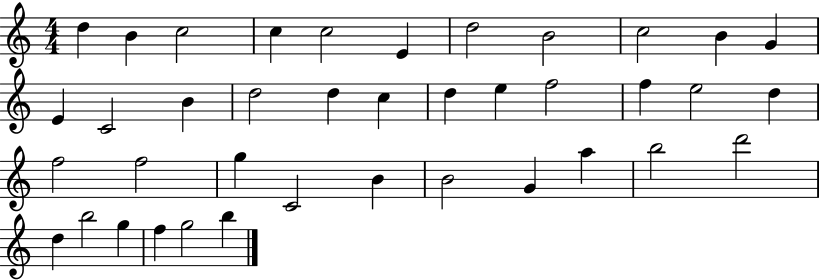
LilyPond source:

{
  \clef treble
  \numericTimeSignature
  \time 4/4
  \key c \major
  d''4 b'4 c''2 | c''4 c''2 e'4 | d''2 b'2 | c''2 b'4 g'4 | \break e'4 c'2 b'4 | d''2 d''4 c''4 | d''4 e''4 f''2 | f''4 e''2 d''4 | \break f''2 f''2 | g''4 c'2 b'4 | b'2 g'4 a''4 | b''2 d'''2 | \break d''4 b''2 g''4 | f''4 g''2 b''4 | \bar "|."
}